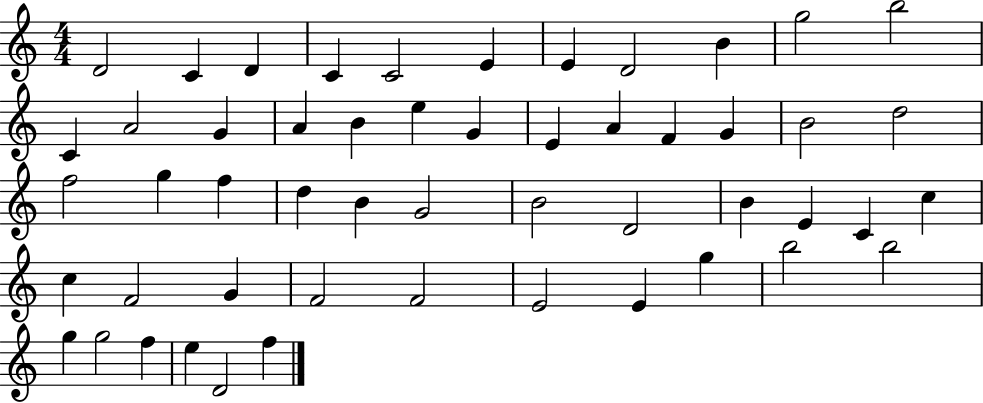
{
  \clef treble
  \numericTimeSignature
  \time 4/4
  \key c \major
  d'2 c'4 d'4 | c'4 c'2 e'4 | e'4 d'2 b'4 | g''2 b''2 | \break c'4 a'2 g'4 | a'4 b'4 e''4 g'4 | e'4 a'4 f'4 g'4 | b'2 d''2 | \break f''2 g''4 f''4 | d''4 b'4 g'2 | b'2 d'2 | b'4 e'4 c'4 c''4 | \break c''4 f'2 g'4 | f'2 f'2 | e'2 e'4 g''4 | b''2 b''2 | \break g''4 g''2 f''4 | e''4 d'2 f''4 | \bar "|."
}